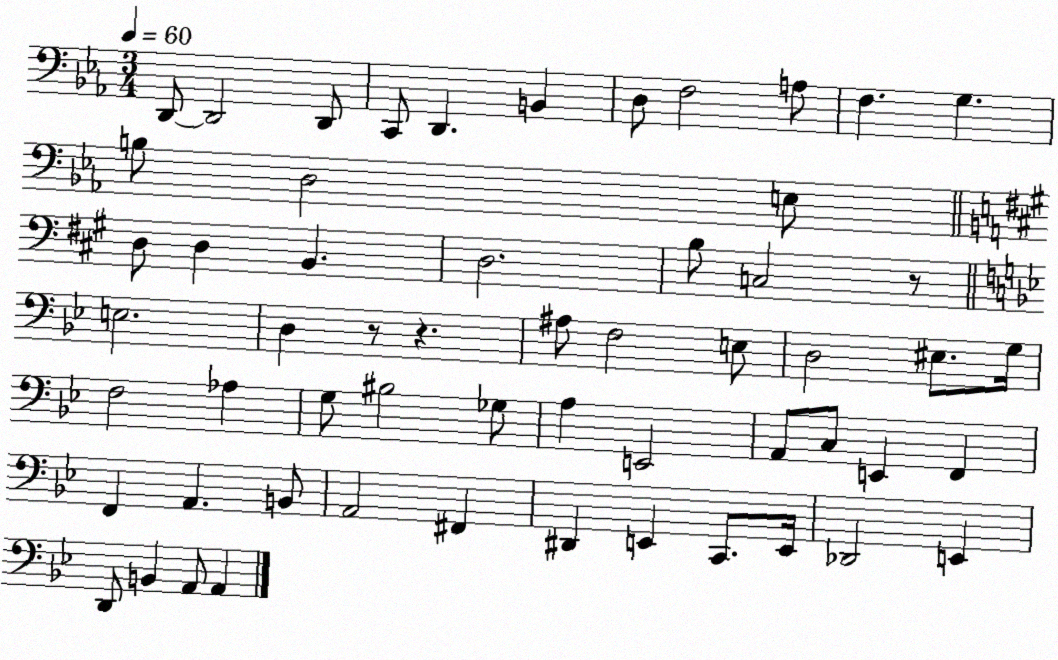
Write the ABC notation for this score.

X:1
T:
M:3/4
L:1/8
Q:1/4=60
K:Eb clef=bass
D,,- D,,4 D,, | C,, D,,3 =B,,2 | D, F,4 =A, | F,3 G,3 |
=B, D,4 =E, ||
K:A clef=bass
D, D,2 B,,3 | D,6 | B, =C,4 z ||
K:Bb clef=bass
=E,6 | D,2 z z3 | ^A, F,4 =E, | D,4 ^E,3/2 G,/2 |
F,4 _A,2 | G, ^B,4 _G, | A,2 =E,,4 | A,, C, =E,,2 F,,2 |
F,,2 A,,3 =B,, | A,,4 ^F,,2 | ^D,,2 =E,,2 C,,3/2 =E,,/2 | _D,,4 =E,,2 |
D,, =B,,2 A,, A,,2 |]